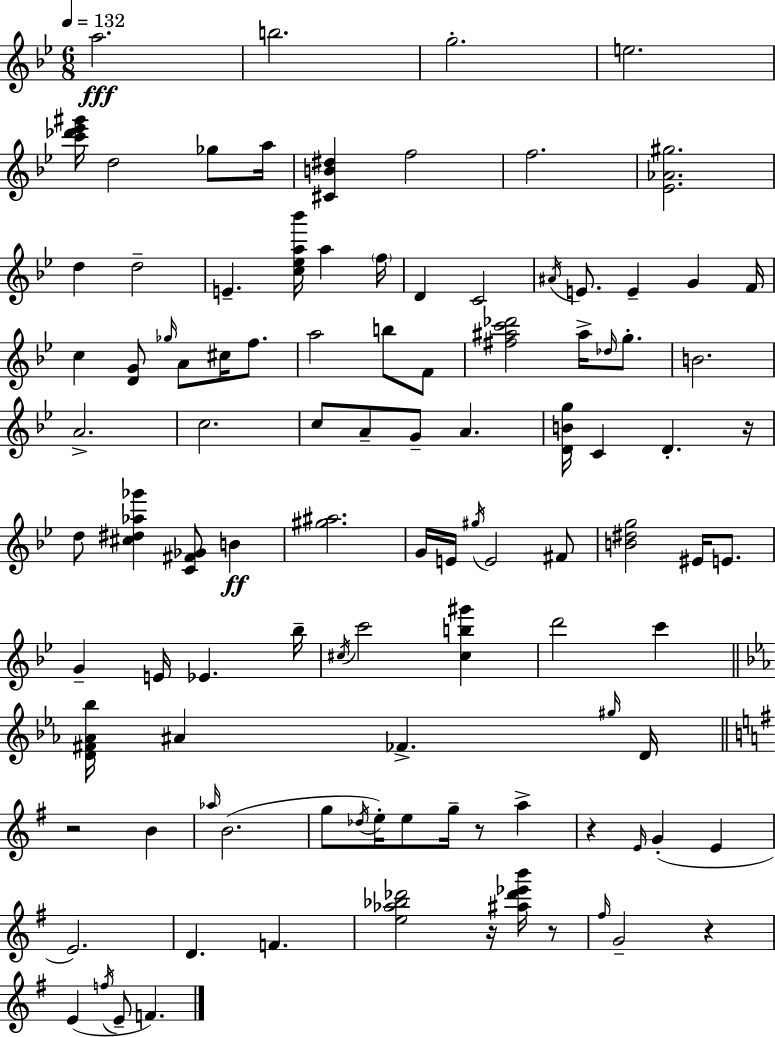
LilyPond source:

{
  \clef treble
  \numericTimeSignature
  \time 6/8
  \key g \minor
  \tempo 4 = 132
  a''2.\fff | b''2. | g''2.-. | e''2. | \break <c''' des''' ees''' gis'''>16 d''2 ges''8 a''16 | <cis' b' dis''>4 f''2 | f''2. | <ees' aes' gis''>2. | \break d''4 d''2-- | e'4.-- <c'' ees'' a'' bes'''>16 a''4 \parenthesize f''16 | d'4 c'2 | \acciaccatura { ais'16 } e'8. e'4-- g'4 f'16 | \break c''4 <d' g'>8 \grace { ges''16 } a'8 cis''16 f''8. | a''2 b''8 f'8 | <fis'' ais'' c''' des'''>2 ais''16-> \grace { des''16 } g''8.-. | b'2. | \break a'2.-> | c''2. | c''8 a'8-- g'8-- a'4. | <d' b' g''>16 c'4 d'4.-. r16 | \break d''8 <cis'' dis'' aes'' ges'''>4 <c' fis' ges'>8 b'4\ff | <gis'' ais''>2. | g'16 e'16 \acciaccatura { gis''16 } e'2 fis'8 | <b' dis'' g''>2 eis'16 e'8. | \break g'4-- e'16 ees'4. bes''16-- | \acciaccatura { cis''16 } c'''2 <cis'' b'' gis'''>4 | d'''2 c'''4 | \bar "||" \break \key c \minor <d' fis' aes' bes''>16 ais'4 fes'4.-> \grace { gis''16 } d'16 | \bar "||" \break \key g \major r2 b'4 | \grace { aes''16 }( b'2. | g''8 \acciaccatura { des''16 } e''16-.) e''8 g''16-- r8 a''4-> | r4 \grace { e'16 } g'4-.( e'4 | \break e'2.) | d'4. f'4. | <e'' aes'' bes'' des'''>2 r16 <ais'' des''' ees''' b'''>16 r8 | \grace { fis''16 } g'2-- r4 | \break e'4( \acciaccatura { f''16 } e'8-- f'4.) | \bar "|."
}